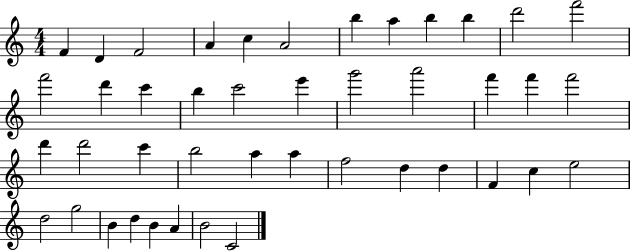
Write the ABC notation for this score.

X:1
T:
M:4/4
L:1/8
K:C
F2 D2 F4 | A2 c2 A4 | b2 a2 b2 b2 | d'4 f'4 |
f'4 d'2 c'2 | b2 c'4 e'2 | g'4 a'4 | f'2 f'2 f'4 |
d'2 d'4 c'2 | b4 a2 a2 | f4 d2 d2 | F2 c2 e4 |
d4 g4 | B2 d2 B2 A2 | B4 C4 |]